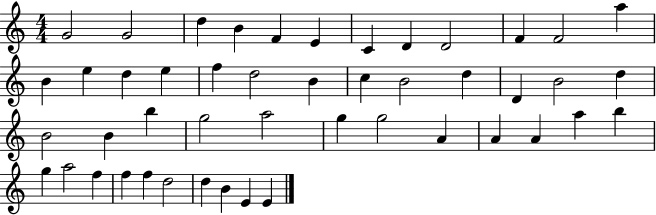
G4/h G4/h D5/q B4/q F4/q E4/q C4/q D4/q D4/h F4/q F4/h A5/q B4/q E5/q D5/q E5/q F5/q D5/h B4/q C5/q B4/h D5/q D4/q B4/h D5/q B4/h B4/q B5/q G5/h A5/h G5/q G5/h A4/q A4/q A4/q A5/q B5/q G5/q A5/h F5/q F5/q F5/q D5/h D5/q B4/q E4/q E4/q